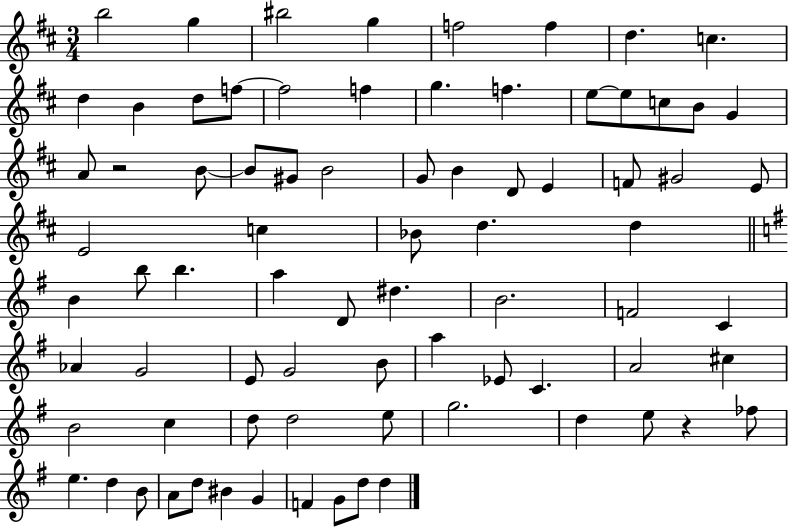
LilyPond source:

{
  \clef treble
  \numericTimeSignature
  \time 3/4
  \key d \major
  b''2 g''4 | bis''2 g''4 | f''2 f''4 | d''4. c''4. | \break d''4 b'4 d''8 f''8~ | f''2 f''4 | g''4. f''4. | e''8~ e''8 c''8 b'8 g'4 | \break a'8 r2 b'8~ | b'8 gis'8 b'2 | g'8 b'4 d'8 e'4 | f'8 gis'2 e'8 | \break e'2 c''4 | bes'8 d''4. d''4 | \bar "||" \break \key g \major b'4 b''8 b''4. | a''4 d'8 dis''4. | b'2. | f'2 c'4 | \break aes'4 g'2 | e'8 g'2 b'8 | a''4 ees'8 c'4. | a'2 cis''4 | \break b'2 c''4 | d''8 d''2 e''8 | g''2. | d''4 e''8 r4 fes''8 | \break e''4. d''4 b'8 | a'8 d''8 bis'4 g'4 | f'4 g'8 d''8 d''4 | \bar "|."
}